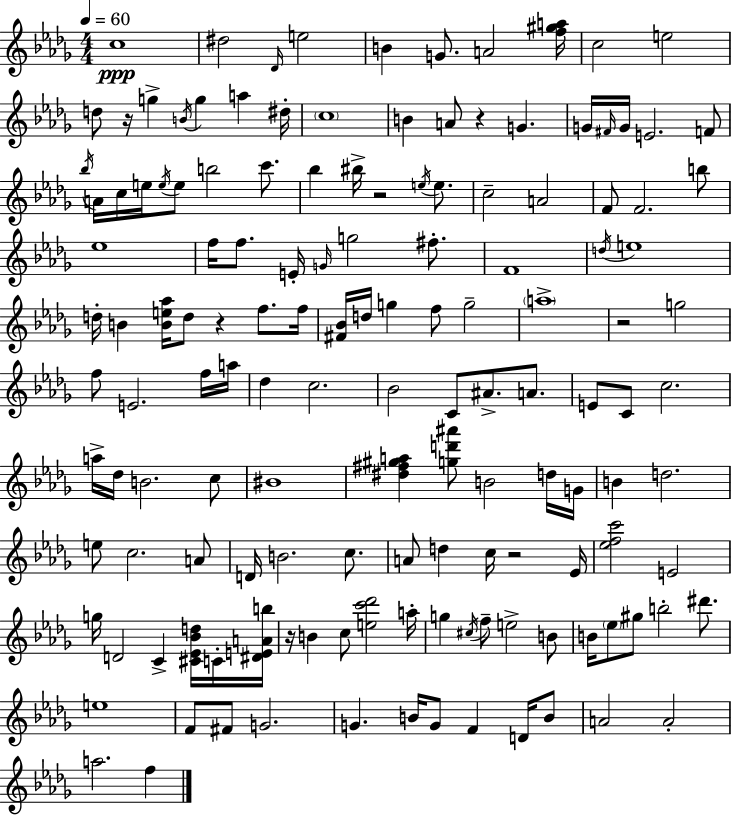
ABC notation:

X:1
T:
M:4/4
L:1/8
Q:1/4=60
K:Bbm
!ppp!c8 | ^d4 {_D/2} =e4 | =B2 =G3/2 =A4 [f^g=a]/2 | c4 =e4 |
=d z/2 !accent!=g2 {/=B/2} =g2 =a2 .^d/2 | c8 | =B2 =A z2 =G3 | =G/2 {^F/2} =G/2 =E6 =F |
{/b/2} =A/2 c/2 =e/2 {/=e/2} =e =b4 c'3/2 | b2 !accent!^b/2 z4 {/=e/2} =e3/2 | !tenuto!c4 =A4 | F F6 =b |
e8 | f/2 f3/2 .=E/2 {=G/2} =g4 .^f3/2 | F8 | {/=d/2} =e8 |
.=d/2 =B2 [=B=ea]/2 =d z2 f3/2 f/2 | [^FB]/2 =d/2 =g2 =f !tenuto!=g4 | !accent!=a8 | z4 =g4 |
f =E6 f/2 =a/2 | d2 c6 | B4 C !accent!^A3/2 =A3/2 | =E C c6 |
!accent!=a/2 d/2 =B6 c | ^B8 | [^d^f^g=a]2 [=g=d'^a'] =B4 =d/2 =G/2 | =B2 =d6 |
=e c6 =A | =D/2 =B6 c3/2 | =A =d2 c/2 z4 E/2 | [efc']4 =E4 |
=g/2 =D4 !accent!C2 [^CEB=d]/2 .=C/2 [^D=E=A=b]/2 | z/2 =B2 c [=ec'd']4 .=a/2 | =g2 {/^c/2} !tenuto!f !accent!=e4 =B | =B/2 e ^g .=b4 ^d'3/2 |
=e8 | F ^F =G6 | =G3 =B/2 =G F2 =D/2 =B | =A4 .=A4 |
=a6 f2 |]